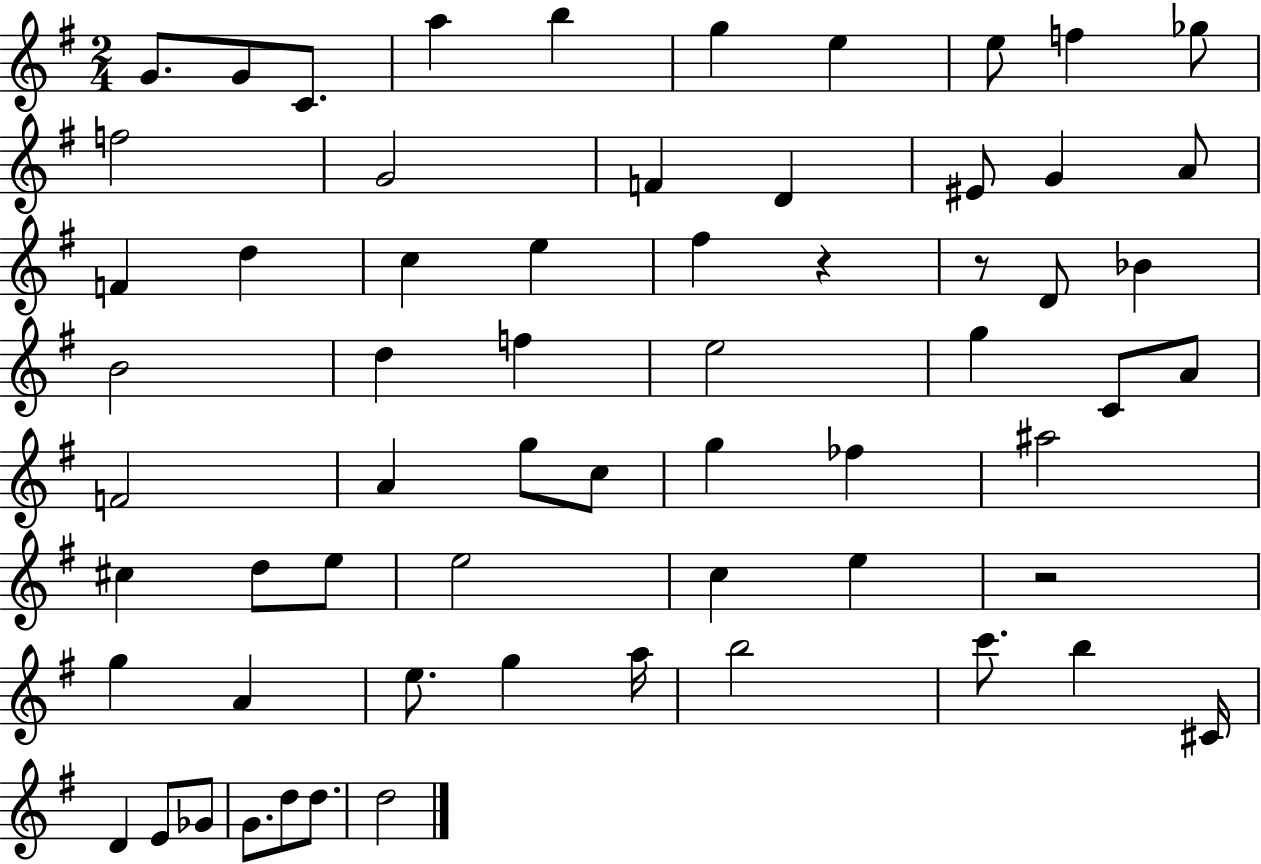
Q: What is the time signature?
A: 2/4